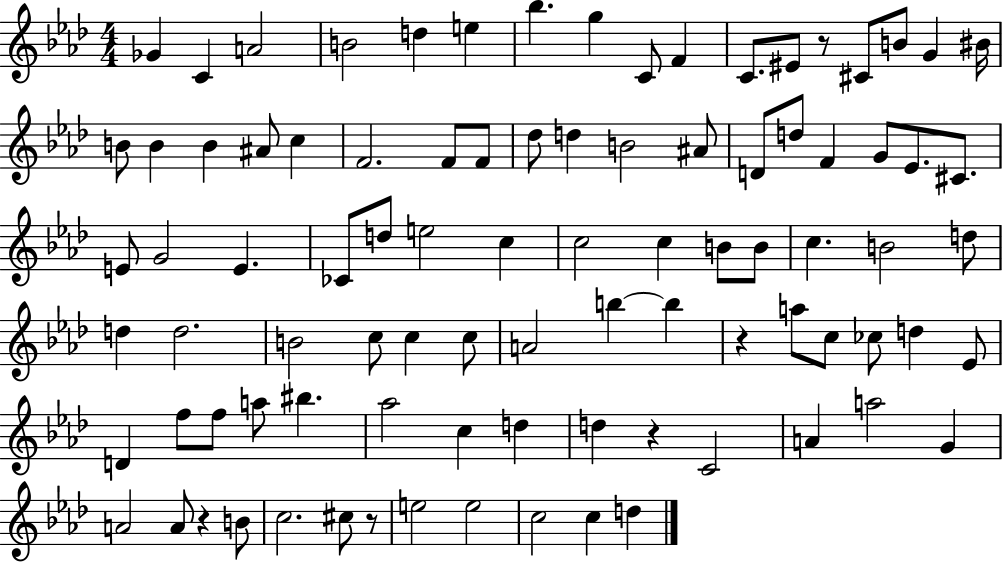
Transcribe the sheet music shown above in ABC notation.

X:1
T:
M:4/4
L:1/8
K:Ab
_G2 C2 =A4 | =B4 =d2 =e2 | b3 g2 C F2 | C3/2 ^E z ^C =B G2 ^B/2 |
=B =B2 =B2 ^A c2 | F6 F F | d =d2 =B4 ^A | =D =d F2 G E3/2 ^C3/2 |
=E G4 =E3 | _C =d =e4 =c2 | c4 c2 =B =B | c3 =B4 =d |
=d2 =d6 | =B4 c c2 c | =A4 =b2- =b2 | z2 =a c _c =d2 E |
=D2 f f =a ^b3 | a4 c2 =d2 | =d2 z2 C4 | =A2 =a4 G2 |
=A4 =A z2 =B | c6 ^c z | =e4 =e4 | c4 c2 =d2 |]